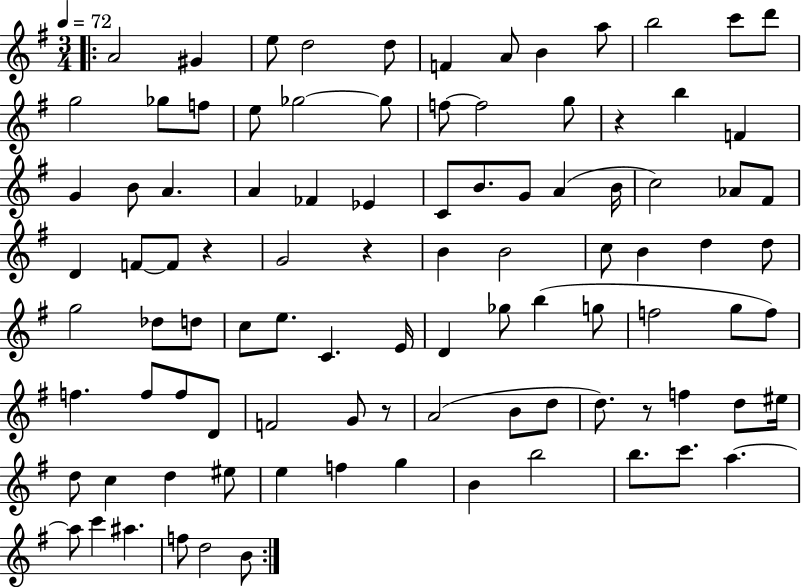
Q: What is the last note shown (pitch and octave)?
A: B4